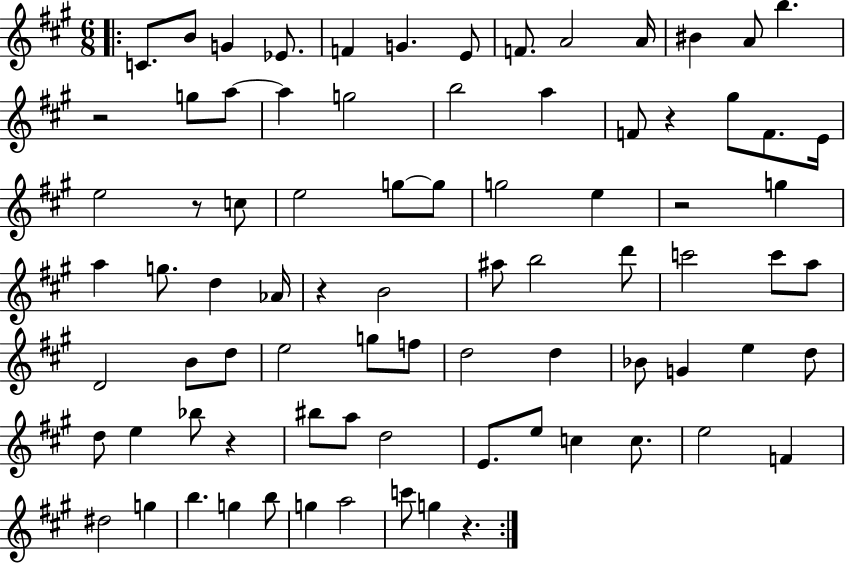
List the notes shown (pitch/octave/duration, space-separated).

C4/e. B4/e G4/q Eb4/e. F4/q G4/q. E4/e F4/e. A4/h A4/s B#4/q A4/e B5/q. R/h G5/e A5/e A5/q G5/h B5/h A5/q F4/e R/q G#5/e F4/e. E4/s E5/h R/e C5/e E5/h G5/e G5/e G5/h E5/q R/h G5/q A5/q G5/e. D5/q Ab4/s R/q B4/h A#5/e B5/h D6/e C6/h C6/e A5/e D4/h B4/e D5/e E5/h G5/e F5/e D5/h D5/q Bb4/e G4/q E5/q D5/e D5/e E5/q Bb5/e R/q B#5/e A5/e D5/h E4/e. E5/e C5/q C5/e. E5/h F4/q D#5/h G5/q B5/q. G5/q B5/e G5/q A5/h C6/e G5/q R/q.